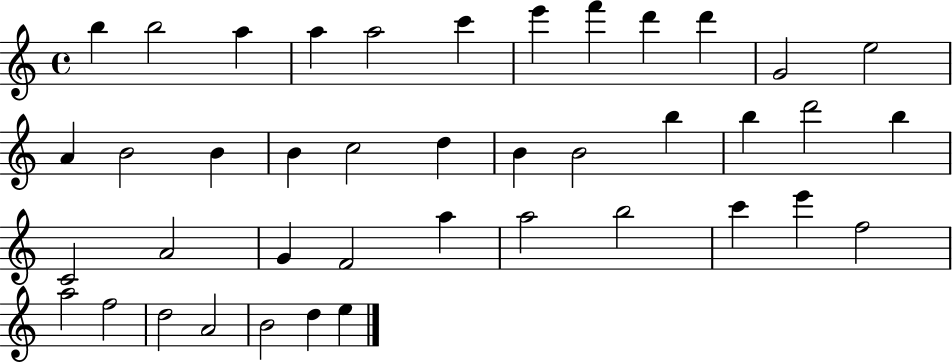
X:1
T:
M:C
L:1/8
K:C
b2 b4 a2 | a2 a4 c'2 | e'2 f'2 d'2 d'2 | G4 e4 |
A2 B4 B2 | B2 c4 d2 | B2 B4 b2 | b2 d'4 b2 |
C4 A4 | G2 F4 a2 | a4 b4 | c'2 e'2 f4 |
a4 f4 | d4 A4 | B4 d2 e2 |]